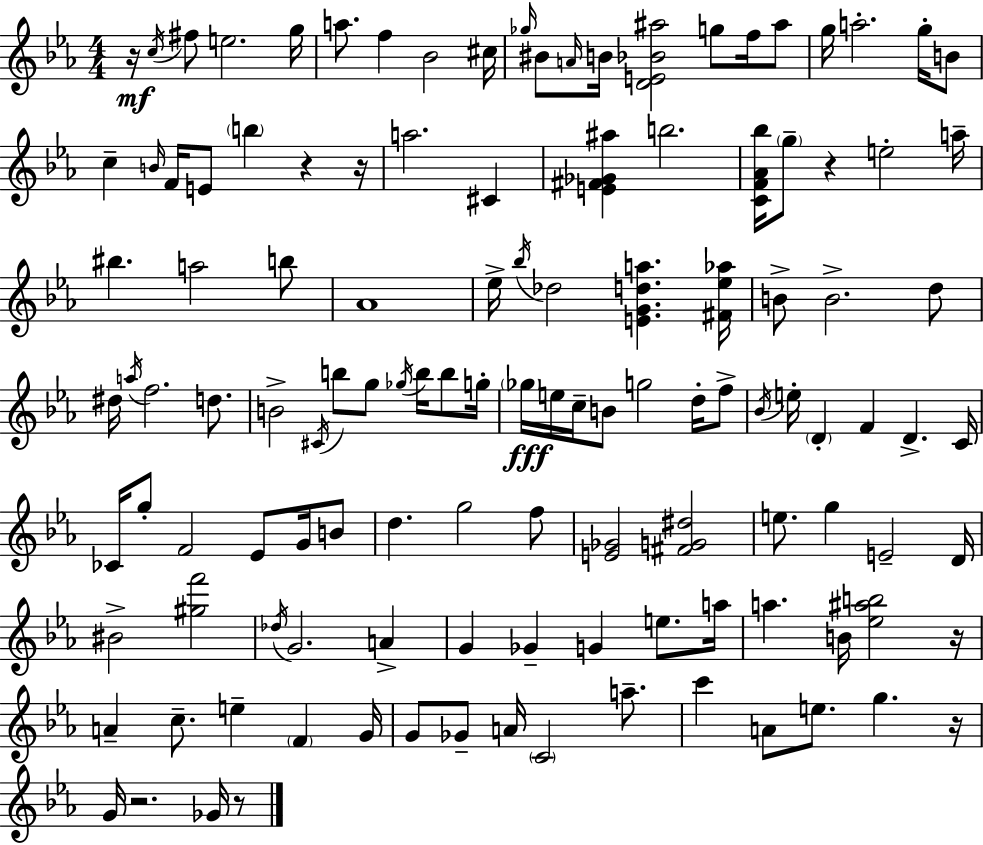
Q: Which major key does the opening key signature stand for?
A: Eb major